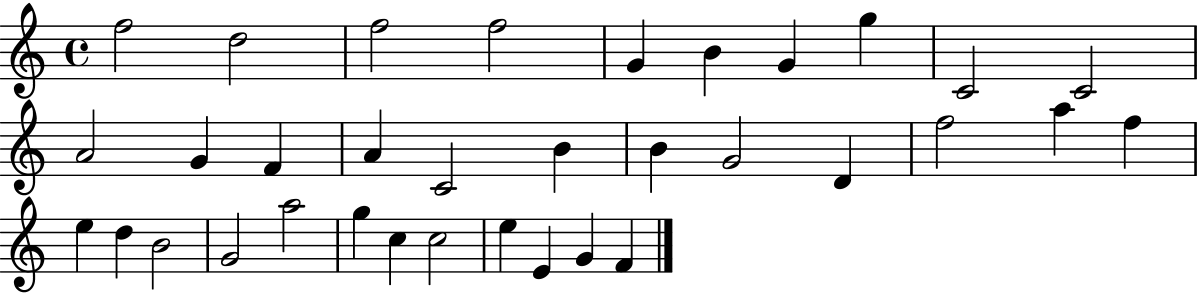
F5/h D5/h F5/h F5/h G4/q B4/q G4/q G5/q C4/h C4/h A4/h G4/q F4/q A4/q C4/h B4/q B4/q G4/h D4/q F5/h A5/q F5/q E5/q D5/q B4/h G4/h A5/h G5/q C5/q C5/h E5/q E4/q G4/q F4/q